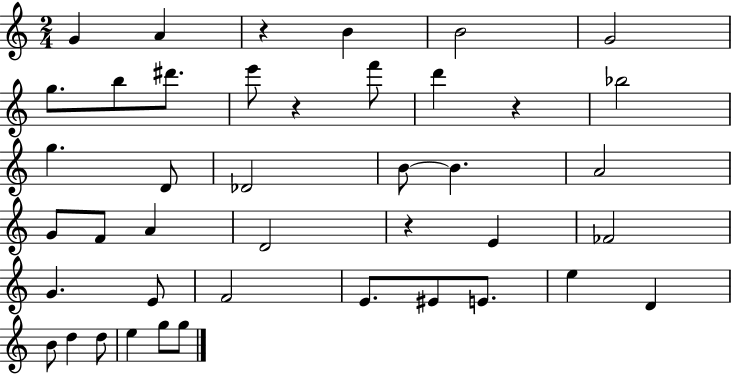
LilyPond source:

{
  \clef treble
  \numericTimeSignature
  \time 2/4
  \key c \major
  g'4 a'4 | r4 b'4 | b'2 | g'2 | \break g''8. b''8 dis'''8. | e'''8 r4 f'''8 | d'''4 r4 | bes''2 | \break g''4. d'8 | des'2 | b'8~ b'4. | a'2 | \break g'8 f'8 a'4 | d'2 | r4 e'4 | fes'2 | \break g'4. e'8 | f'2 | e'8. eis'8 e'8. | e''4 d'4 | \break b'8 d''4 d''8 | e''4 g''8 g''8 | \bar "|."
}